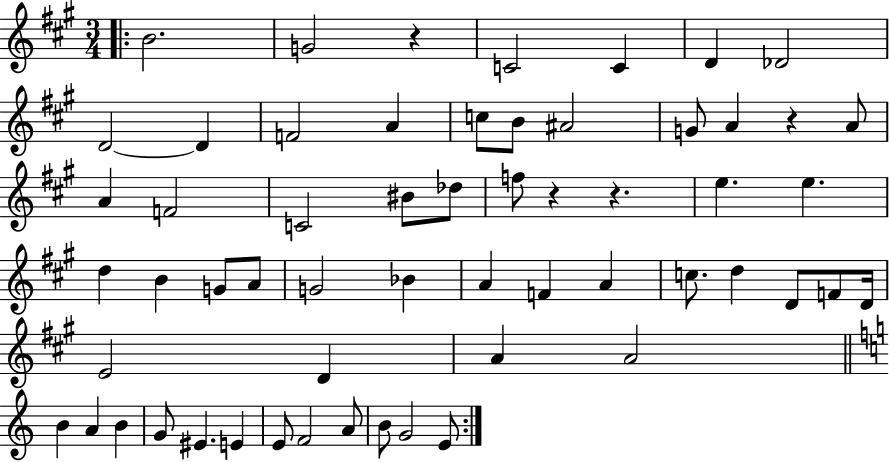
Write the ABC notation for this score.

X:1
T:
M:3/4
L:1/8
K:A
|: B6 | =G4 z2 | =C4 =C2 | D2 _D4 |
D4- D2 | =F4 A2 | =c B ^A4 | =G A2 z2 A |
A2 =F4 | =C4 ^B _d | =f z2 z3 | e3 e3 |
d2 B2 =G A | =G4 _B2 | A2 =F2 A2 | =c3/2 d2 D =F D/2 |
E4 D2 | A2 A4 ||
K:C
B2 A2 B2 | G ^E3 =E2 | E F4 A | B G4 E :|